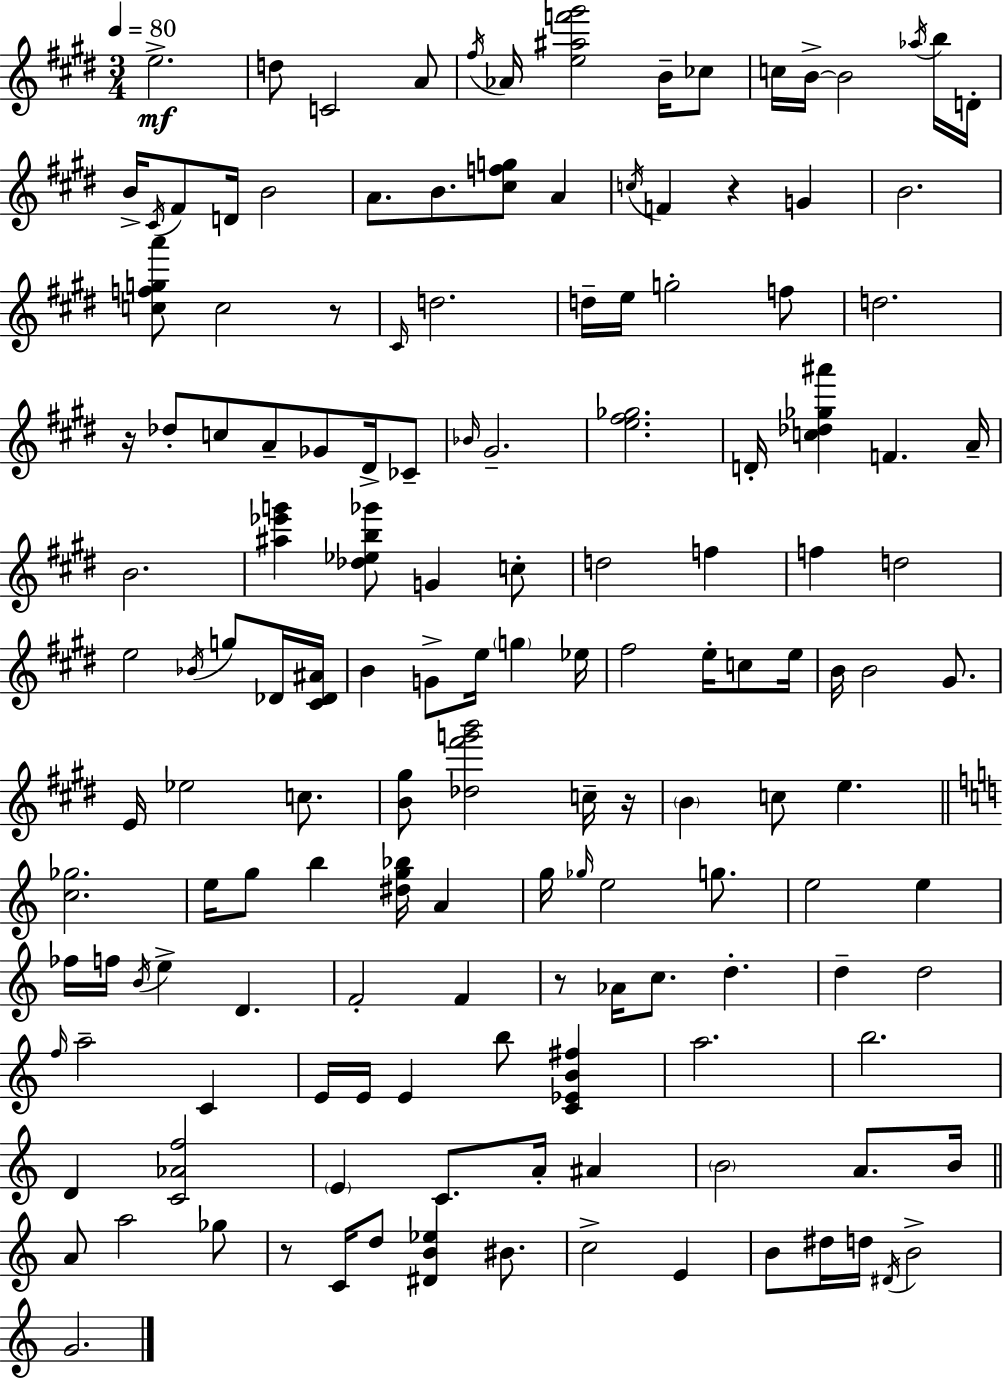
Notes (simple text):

E5/h. D5/e C4/h A4/e {F#5/s} Ab4/s [E5,A#5,F6,G#6]/h B4/s Cb5/e C5/s B4/s B4/h {Ab5/s} B5/s D4/s B4/s {C#4/s} F#4/e D4/s B4/h A4/e. B4/e. [C#5,F5,G5]/e A4/q {C5/s} F4/q R/q G4/q B4/h. [C5,F5,G5,A6]/e C5/h R/e {C#4/s} D5/h. D5/s E5/s G5/h F5/e D5/h. R/s Db5/e C5/e A4/e Gb4/e D#4/s Cb4/e {Bb4/s} G#4/h. [E5,F#5,Gb5]/h. D4/s [C5,Db5,Gb5,A#6]/q F4/q. A4/s B4/h. [A#5,Eb6,G6]/q [Db5,Eb5,B5,Gb6]/e G4/q C5/e D5/h F5/q F5/q D5/h E5/h {Bb4/s} G5/e Db4/s [C#4,Db4,A#4]/s B4/q G4/e E5/s G5/q Eb5/s F#5/h E5/s C5/e E5/s B4/s B4/h G#4/e. E4/s Eb5/h C5/e. [B4,G#5]/e [Db5,F#6,G6,B6]/h C5/s R/s B4/q C5/e E5/q. [C5,Gb5]/h. E5/s G5/e B5/q [D#5,G5,Bb5]/s A4/q G5/s {Gb5/s} E5/h G5/e. E5/h E5/q Fb5/s F5/s {B4/s} E5/q D4/q. F4/h F4/q R/e Ab4/s C5/e. D5/q. D5/q D5/h {F5/s} A5/h C4/q E4/s E4/s E4/q B5/e [C4,Eb4,B4,F#5]/q A5/h. B5/h. D4/q [C4,Ab4,F5]/h E4/q C4/e. A4/s A#4/q B4/h A4/e. B4/s A4/e A5/h Gb5/e R/e C4/s D5/e [D#4,B4,Eb5]/q B#4/e. C5/h E4/q B4/e D#5/s D5/s {D#4/s} B4/h G4/h.